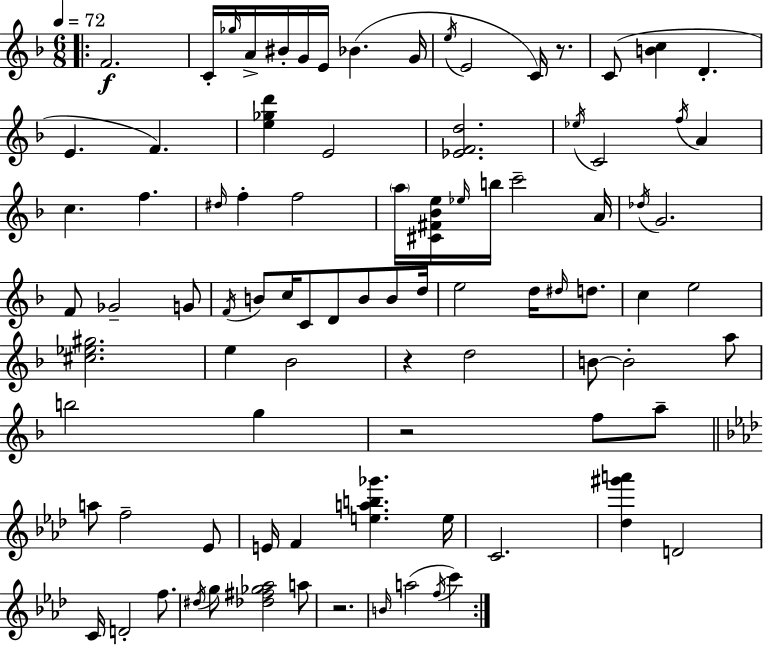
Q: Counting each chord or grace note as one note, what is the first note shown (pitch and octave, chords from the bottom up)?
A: F4